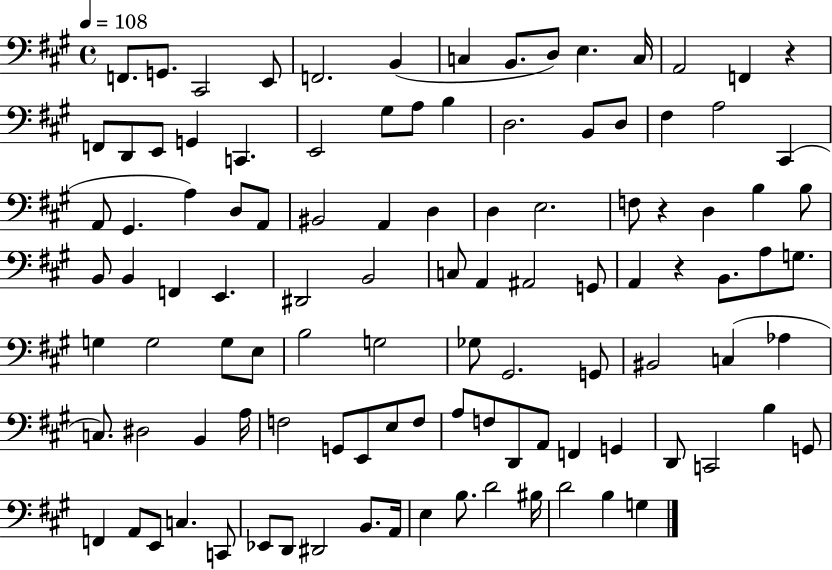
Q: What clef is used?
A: bass